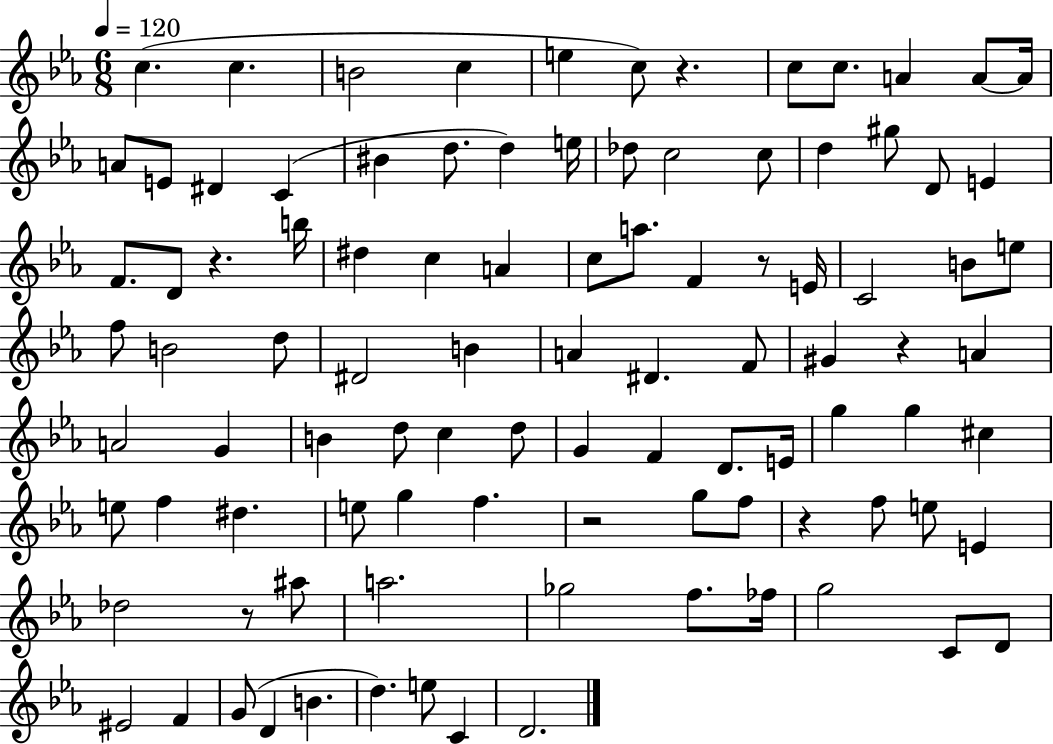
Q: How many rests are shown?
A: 7